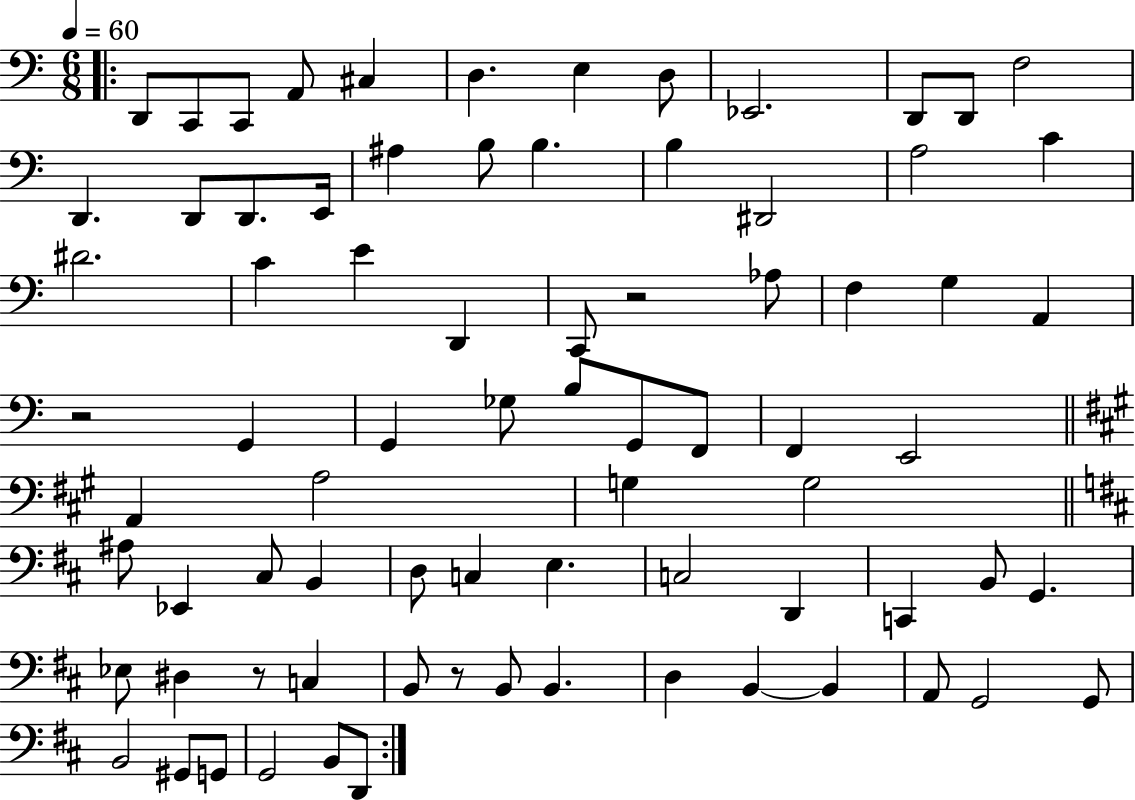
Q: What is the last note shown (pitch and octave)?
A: D2